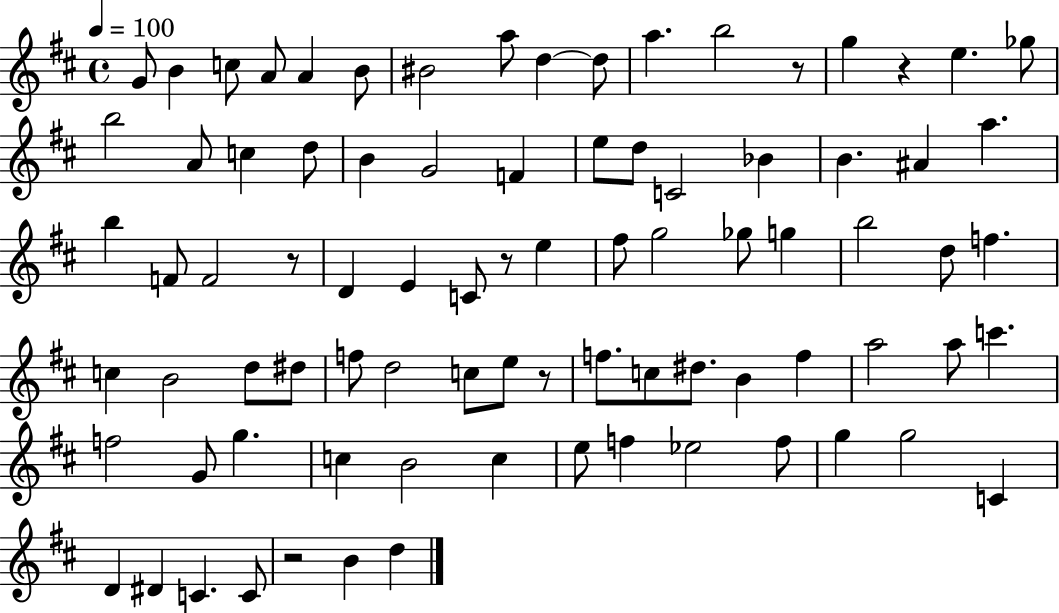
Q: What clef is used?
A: treble